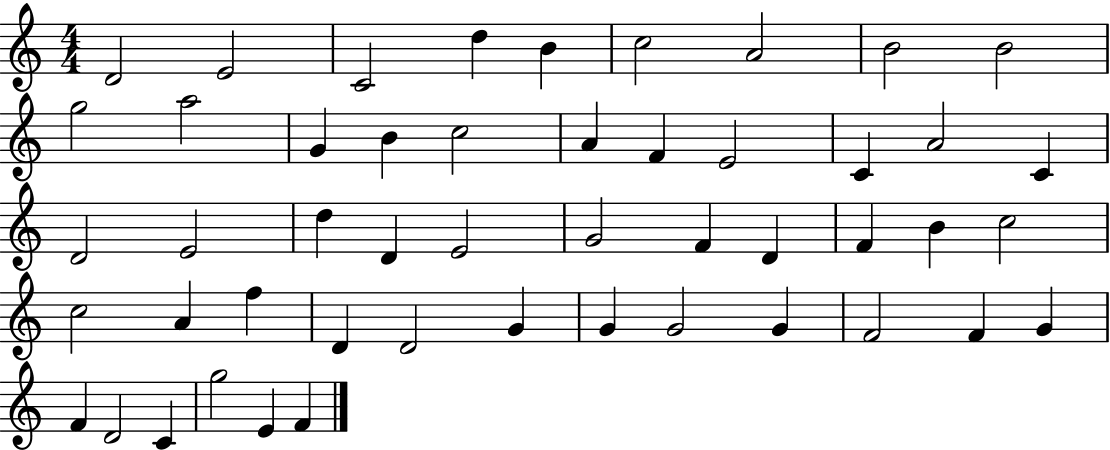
X:1
T:
M:4/4
L:1/8
K:C
D4 E4 | C4 d2 B2 | c4 A4 | B4 B4 |
g4 a4 | G2 B2 c4 | A2 F2 E4 | C2 A4 C2 |
D4 E4 | d2 D2 E4 | G4 F2 D2 | F2 B2 c4 |
c4 A2 f2 | D2 D4 G2 | G2 G4 G2 | F4 F2 G2 |
F2 D4 C2 | g4 E2 F2 |]